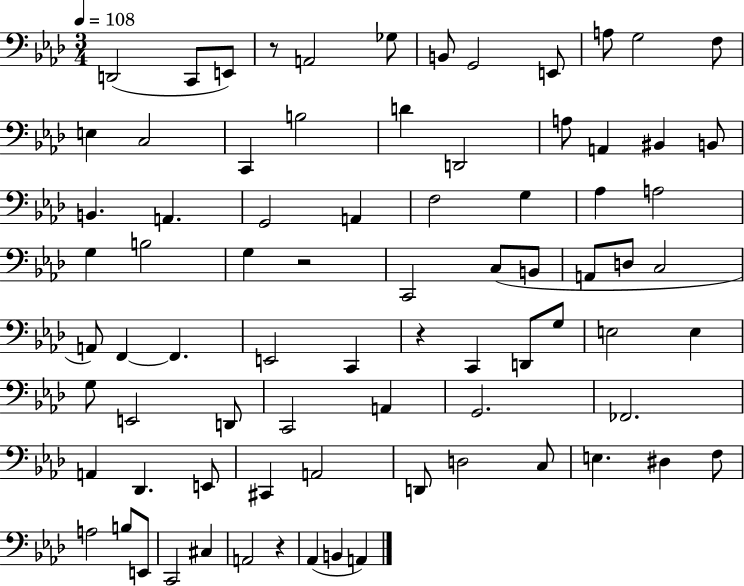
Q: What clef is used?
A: bass